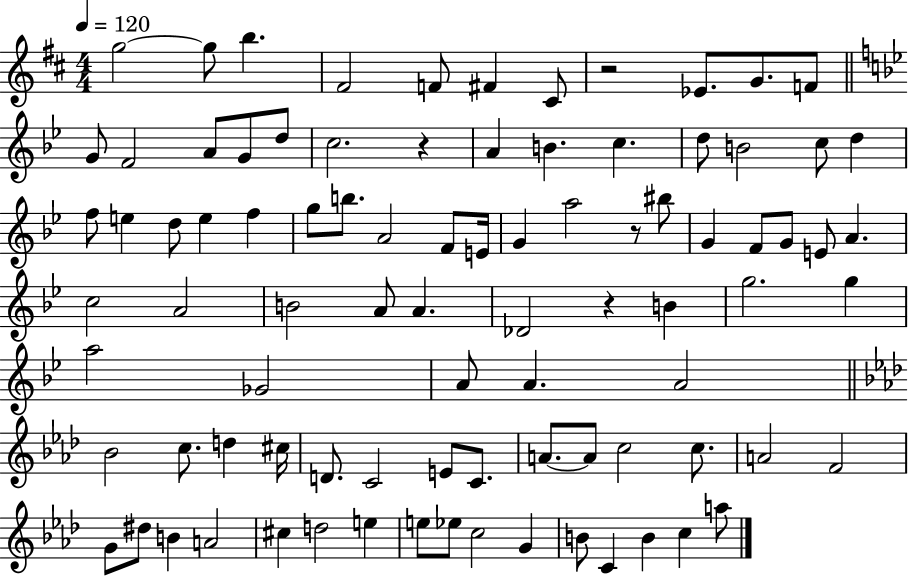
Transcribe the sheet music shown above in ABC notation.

X:1
T:
M:4/4
L:1/8
Q:1/4=120
K:D
g4- g b3 | F4 =F ^F2 C | z4 _E3/2 G3/2 =F ||
K:Bb
G F4 A G d | c6 z2 | A2 =B3 c3 | d =B4 c d2 |
f =e2 d =e2 f2 | g =b3/2 A4 F =E/2 | G2 a4 z ^b | G2 F G =E A3 |
c4 A4 | =B4 A A3 | _D4 z2 =B2 | g6 g2 |
a4 _G4 | A A3 A4 ||
K:Fm
B4 c3/2 =d2 ^c/2 | =D3/2 C4 =E C3/2 | =A3/2- =A c4 c3/2 | =A4 F4 |
G ^d =B2 =A4 | ^c2 =d4 =e2 | =e _e c4 G2 | =B C2 =B2 c2 =a |]